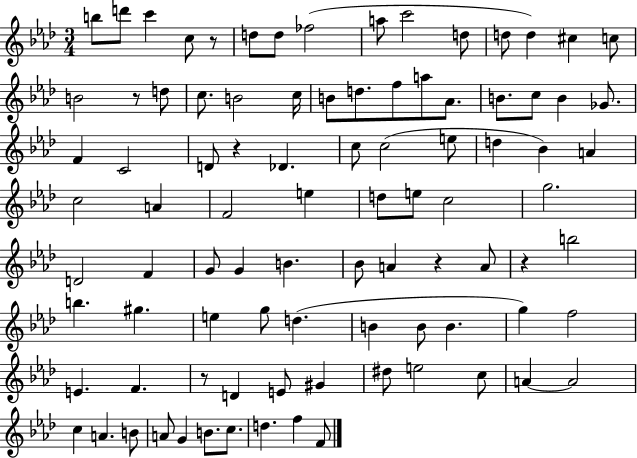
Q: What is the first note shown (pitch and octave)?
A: B5